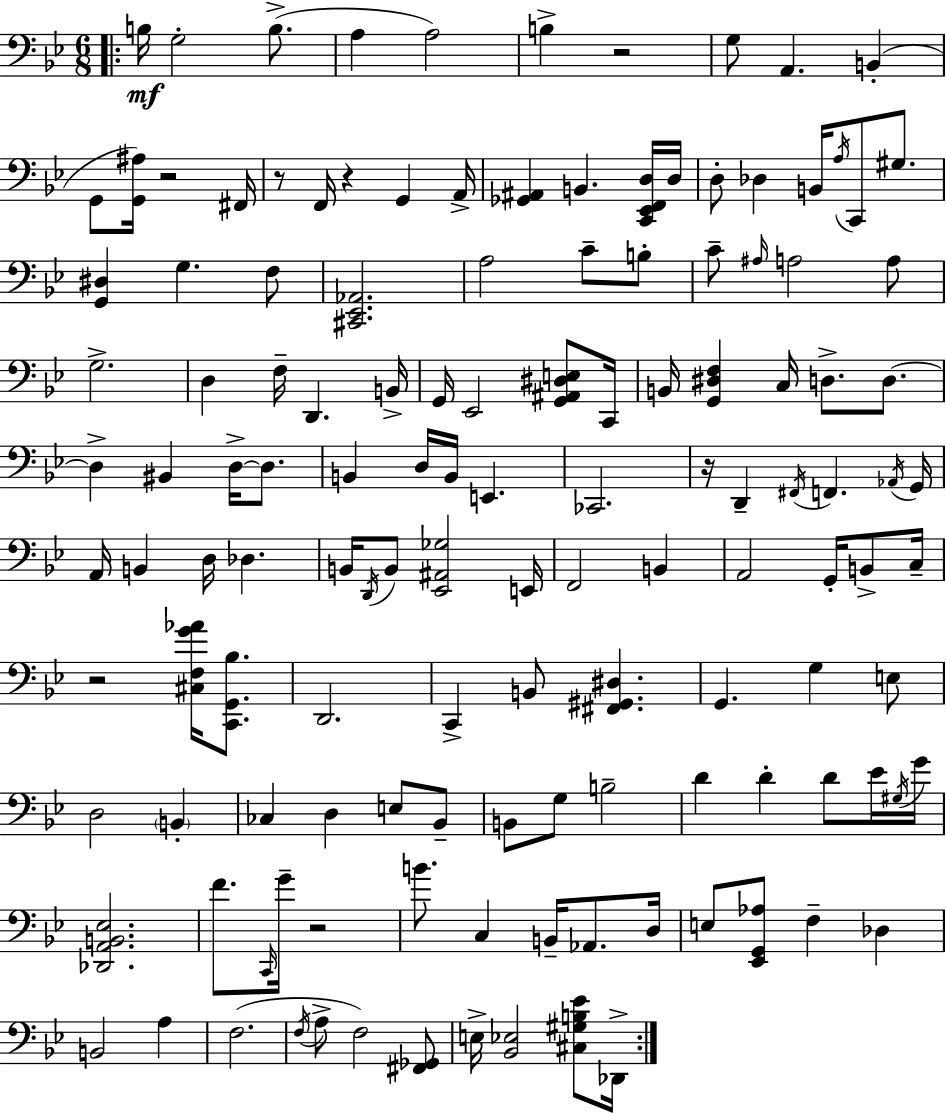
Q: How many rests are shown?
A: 7